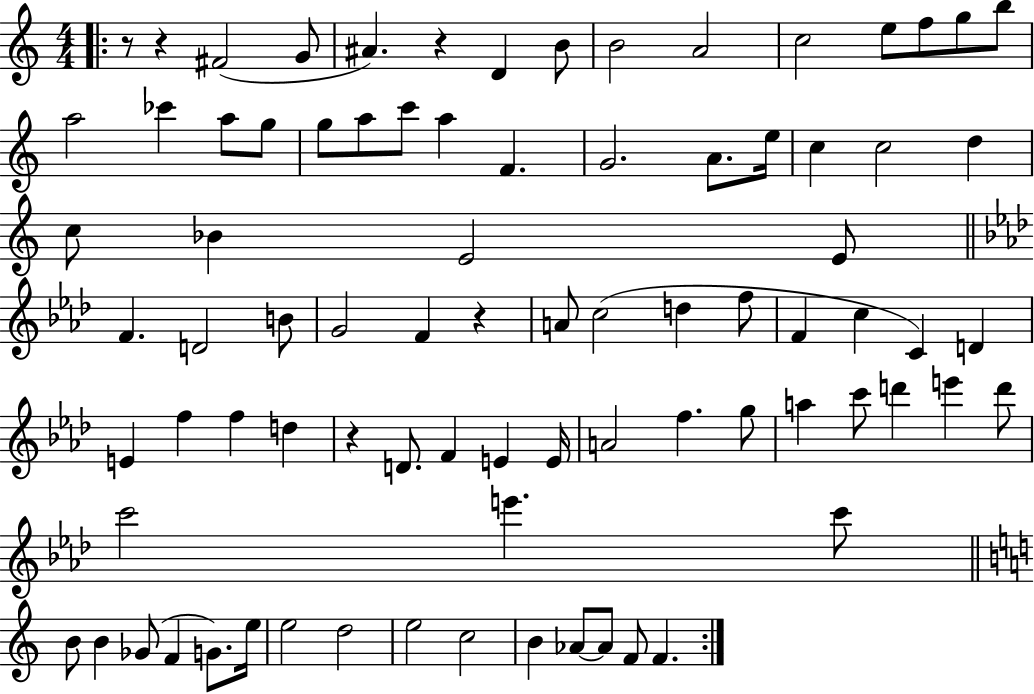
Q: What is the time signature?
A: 4/4